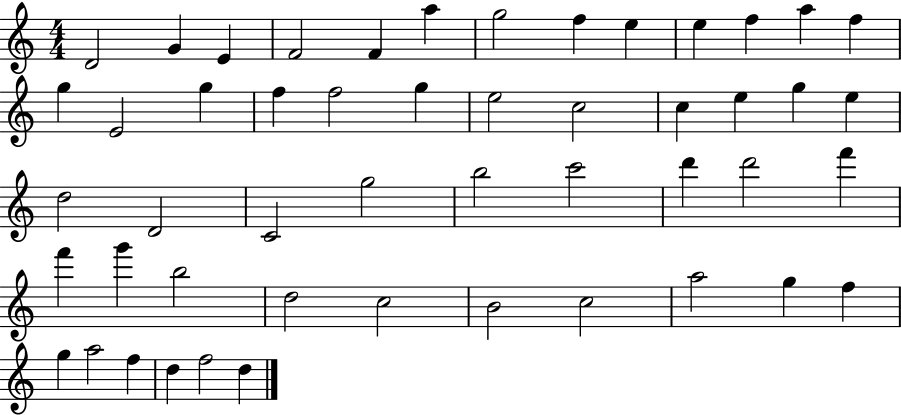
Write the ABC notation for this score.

X:1
T:
M:4/4
L:1/8
K:C
D4 G2 E2 | F4 F2 a2 | g4 f2 e2 | e2 f2 a2 f2 |
g2 E4 g2 | f2 f4 g2 | e4 c4 | c2 e2 g2 e2 |
d4 D4 | C4 g4 | b4 c'4 | d'2 d'4 f'2 |
f'2 g'2 b4 | d4 c4 | B4 c4 | a4 g2 f2 |
g2 a4 f2 | d2 f4 d2 |]